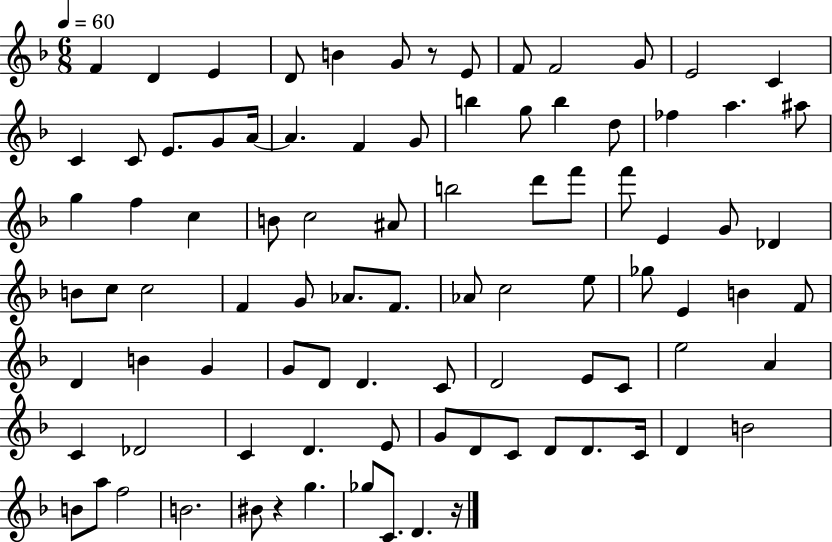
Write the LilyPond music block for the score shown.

{
  \clef treble
  \numericTimeSignature
  \time 6/8
  \key f \major
  \tempo 4 = 60
  f'4 d'4 e'4 | d'8 b'4 g'8 r8 e'8 | f'8 f'2 g'8 | e'2 c'4 | \break c'4 c'8 e'8. g'8 a'16~ | a'4. f'4 g'8 | b''4 g''8 b''4 d''8 | fes''4 a''4. ais''8 | \break g''4 f''4 c''4 | b'8 c''2 ais'8 | b''2 d'''8 f'''8 | f'''8 e'4 g'8 des'4 | \break b'8 c''8 c''2 | f'4 g'8 aes'8. f'8. | aes'8 c''2 e''8 | ges''8 e'4 b'4 f'8 | \break d'4 b'4 g'4 | g'8 d'8 d'4. c'8 | d'2 e'8 c'8 | e''2 a'4 | \break c'4 des'2 | c'4 d'4. e'8 | g'8 d'8 c'8 d'8 d'8. c'16 | d'4 b'2 | \break b'8 a''8 f''2 | b'2. | bis'8 r4 g''4. | ges''8 c'8. d'4. r16 | \break \bar "|."
}